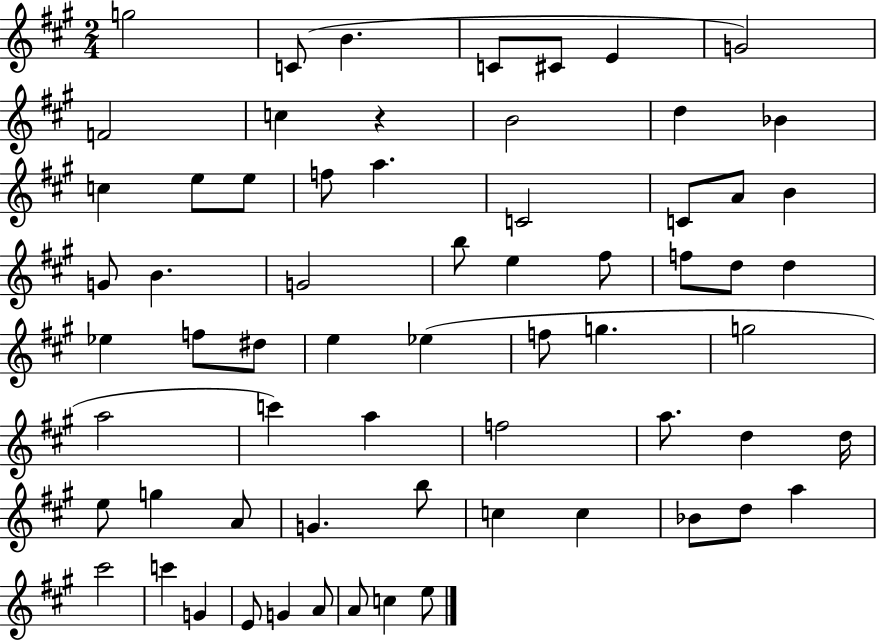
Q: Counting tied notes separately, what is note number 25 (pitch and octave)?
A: B5